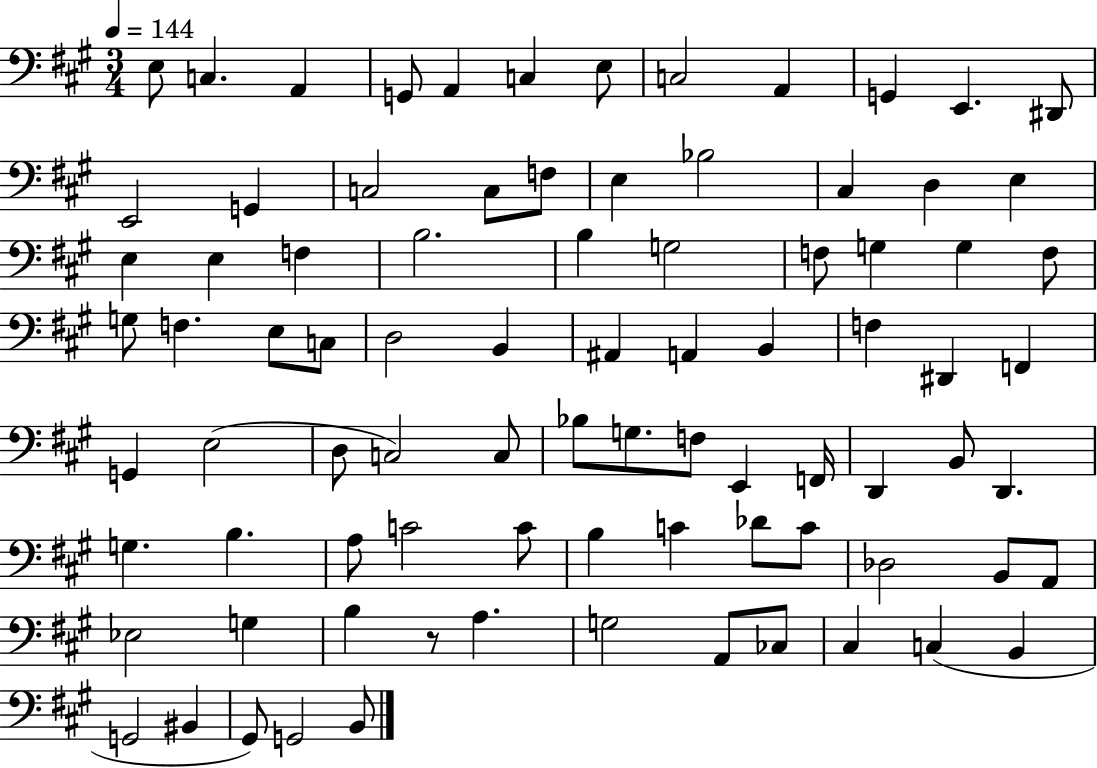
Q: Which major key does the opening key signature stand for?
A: A major